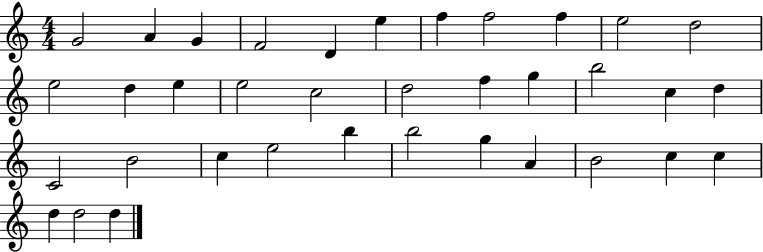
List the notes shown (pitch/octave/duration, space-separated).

G4/h A4/q G4/q F4/h D4/q E5/q F5/q F5/h F5/q E5/h D5/h E5/h D5/q E5/q E5/h C5/h D5/h F5/q G5/q B5/h C5/q D5/q C4/h B4/h C5/q E5/h B5/q B5/h G5/q A4/q B4/h C5/q C5/q D5/q D5/h D5/q